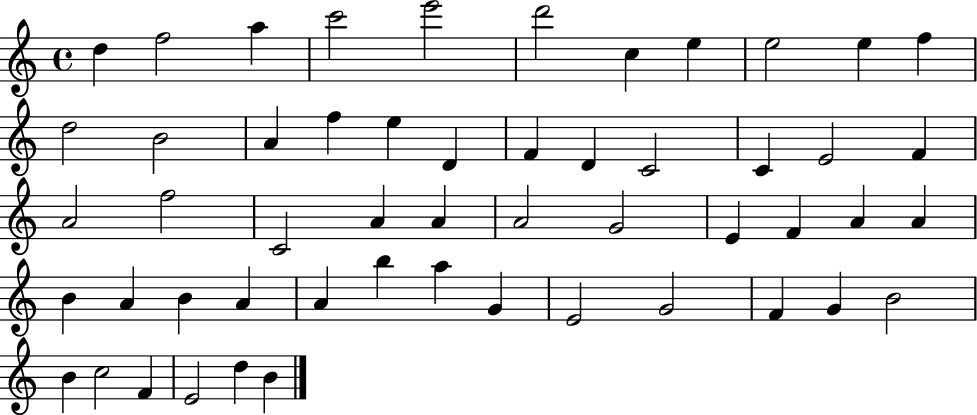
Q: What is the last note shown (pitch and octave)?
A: B4